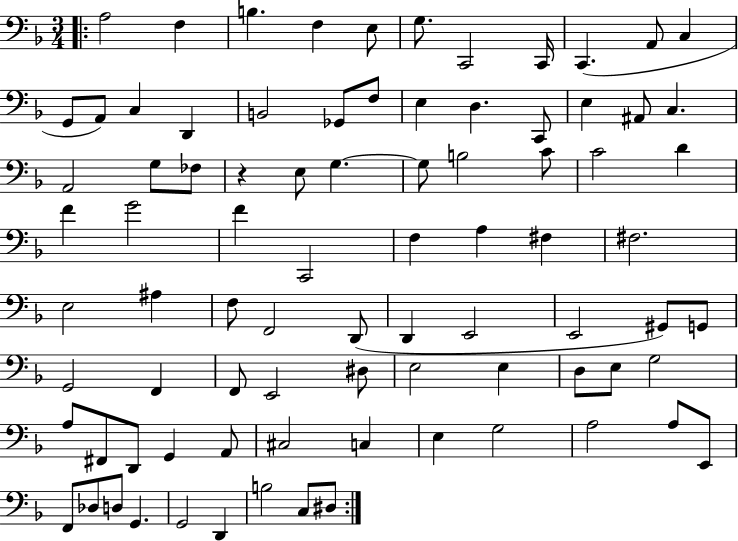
X:1
T:
M:3/4
L:1/8
K:F clef=bass
|: A,4 F,2 | =B,3 F,2 E, | G,3/2 C,,4 C,,/2 | (C,,3 A,, C,2 |
G,, A,,) C,2 D,,2 | =B,,4 _G,, F, | E,2 D,3 C,, | E,2 ^A,, C,3 |
A,,4 G, _F, | z2 E, G,3- | G, =B,4 C | C4 D2 |
F2 G4 | F2 C,,4 | F,2 A,2 ^F,2 | ^F,6 |
E,4 ^A,2 | F, F,,4 (D,, | D,,2 E,,4 | E,,4 ^G,,) =G,, |
G,,4 F,,2 | F,, E,,4 ^D, | E,4 E,2 | D, E, G,4 |
A, ^F,, D,, G,,2 A,, | ^C,4 =C,2 | E,2 G,4 | A,4 A, E,, |
F,, _D, =D, G,,3 | G,,4 D,,2 | =B,4 C, ^D, :|